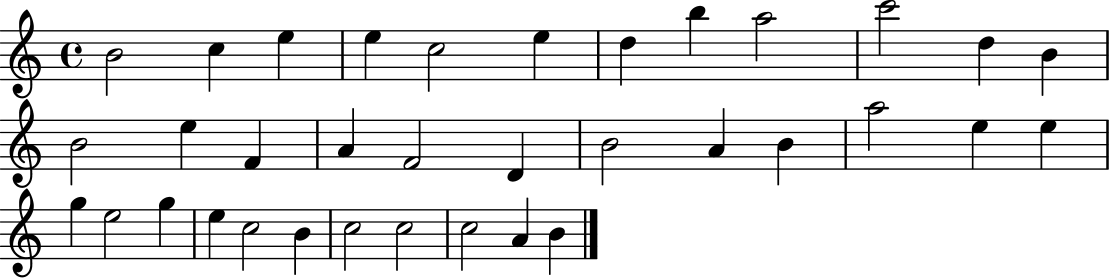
B4/h C5/q E5/q E5/q C5/h E5/q D5/q B5/q A5/h C6/h D5/q B4/q B4/h E5/q F4/q A4/q F4/h D4/q B4/h A4/q B4/q A5/h E5/q E5/q G5/q E5/h G5/q E5/q C5/h B4/q C5/h C5/h C5/h A4/q B4/q